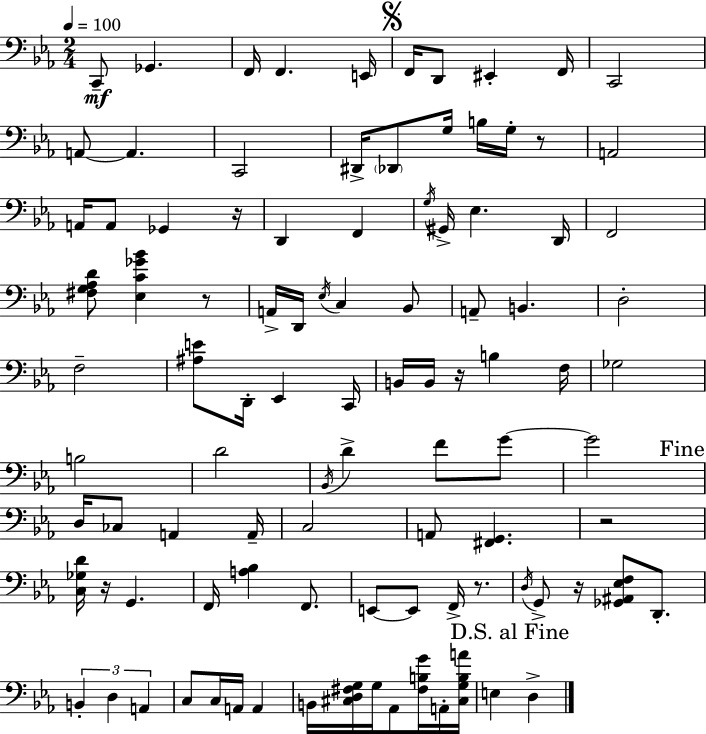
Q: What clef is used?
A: bass